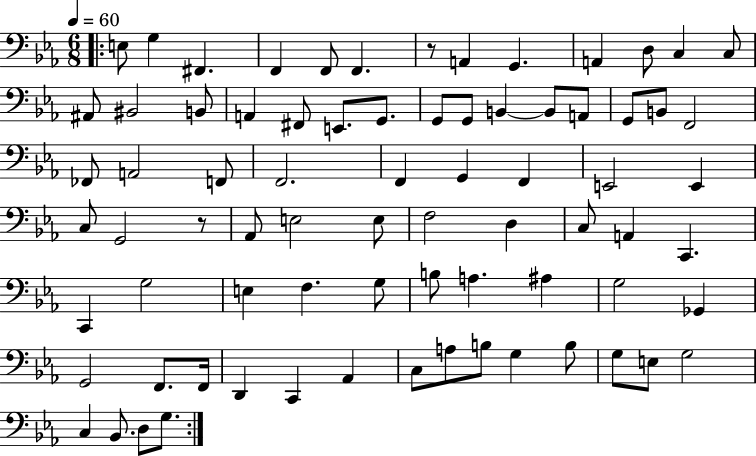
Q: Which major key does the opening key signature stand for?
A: Eb major